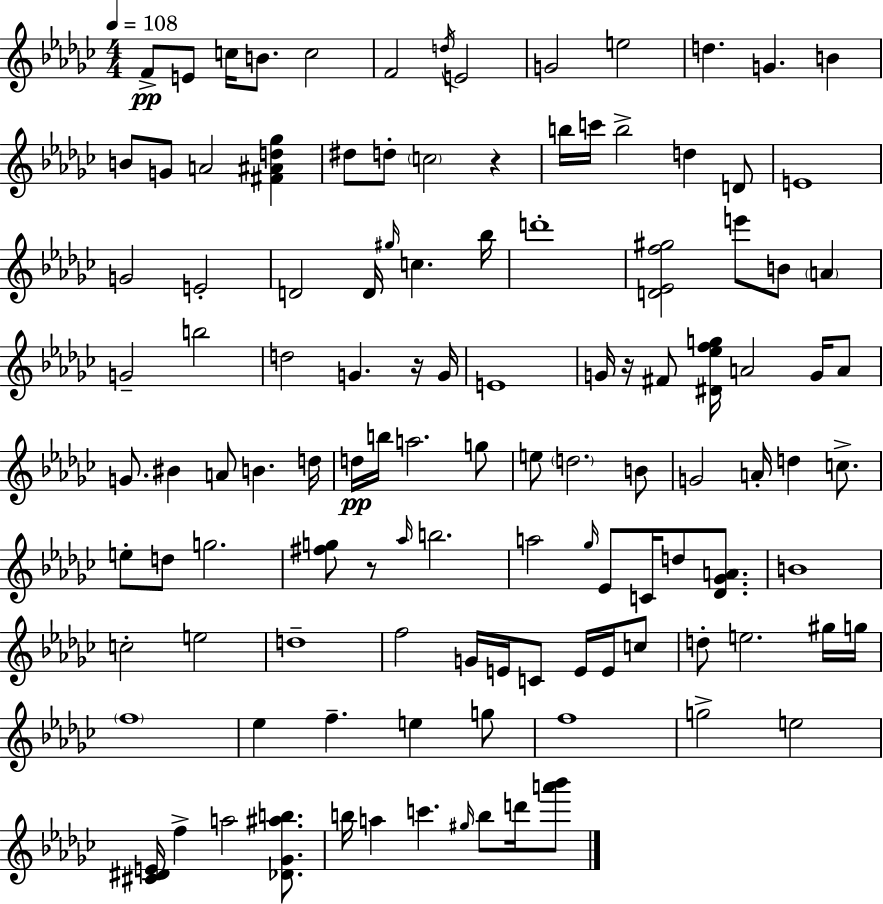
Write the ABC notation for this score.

X:1
T:
M:4/4
L:1/8
Q:1/4=108
K:Ebm
!pp!!accent!F =E =c/2 =B3/2 =c4 | F4 {/=d/2} =E4 | =G4 =e4 | =d3 =G3 =B2 |
=B =G =A4 [^F^A=d_g]2 | ^d .=d =c4 z2 | =b/2 =c'/2 !accent!=b4 =d2 =D | =E8 |
=G4 .=E4 | =D4 =D/2 {^g/2} =c3 b/2 | .=d'8 | [=DEf^g]4 =e' =B =A2 |
!tenuto!=G4 =b4 | =d4 =G3 z/2 =G/2 | =E8 | =G/2 z/2 ^F [^De=f=g]/2 =A4 =G/2 =A |
=G3/2 ^B2 =A =B3 =d/2 | !pp!=d/2 =b/2 =a6 =g | =e =d6 =B | =G4 .=A/2 =d2 !accent!=c3/2 |
.=e =d =g6 | [^f=g] z {a/2} =b6 | =a4 {g/2} E =C/2 =d [_DG=A]3/2 | =B8 |
.=c4 =e4 | !tenuto!=d8 | f4 =G/2 =E/2 =C =E/2 =E/2 =c | .=d =e6 ^g/2 =g/2 |
f8 | e2 !tenuto!f3 =e2 =g | f8 | !accent!=g4 =e4 |
[^C^D=E]/2 !accent!f2 =a4 [_DG^a=b]3/2 | =b/2 =a2 =c'3 {^g/2} =b =d'/2 [=a'_b'] |]